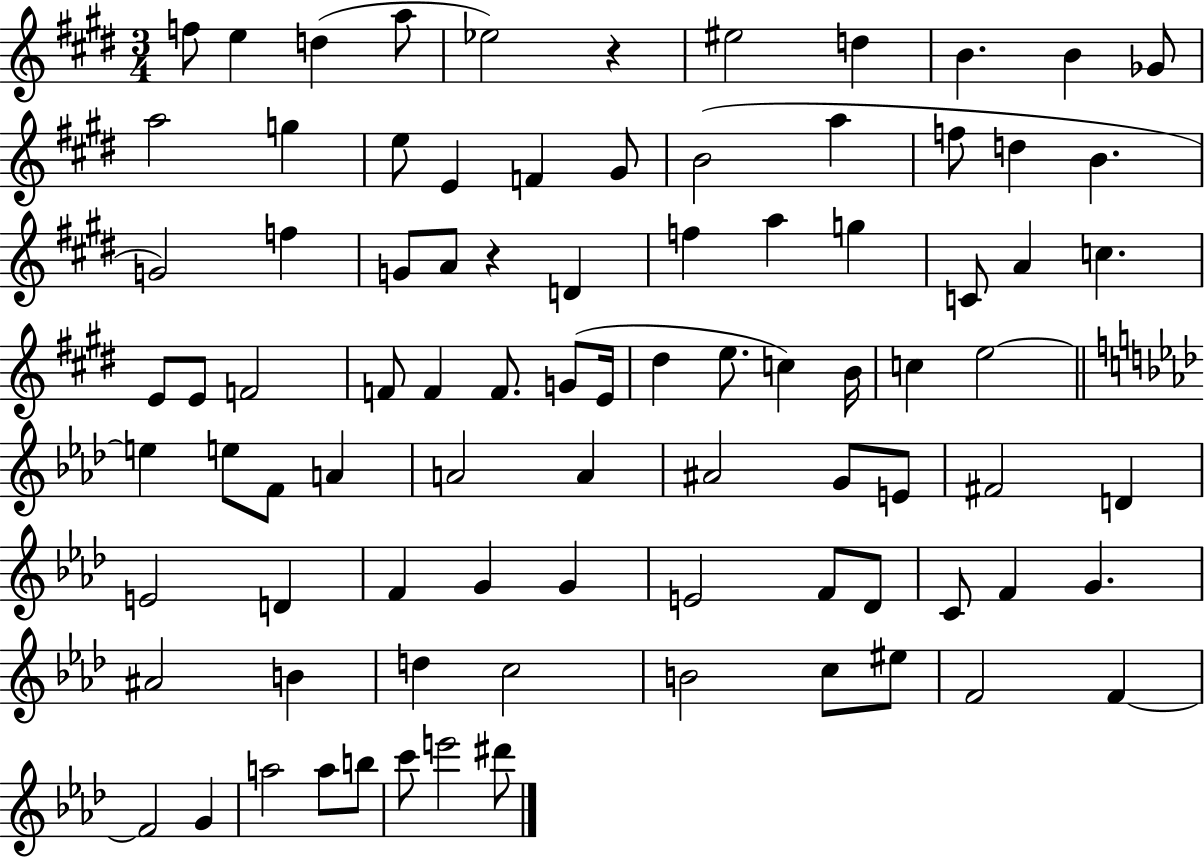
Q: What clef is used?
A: treble